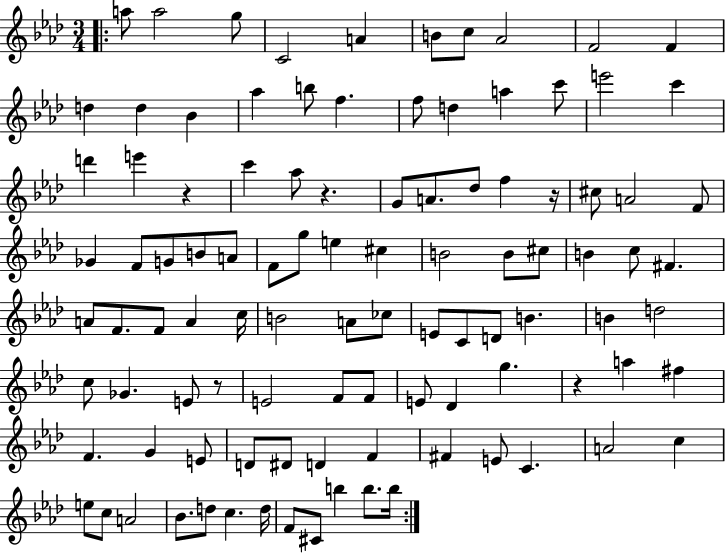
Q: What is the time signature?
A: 3/4